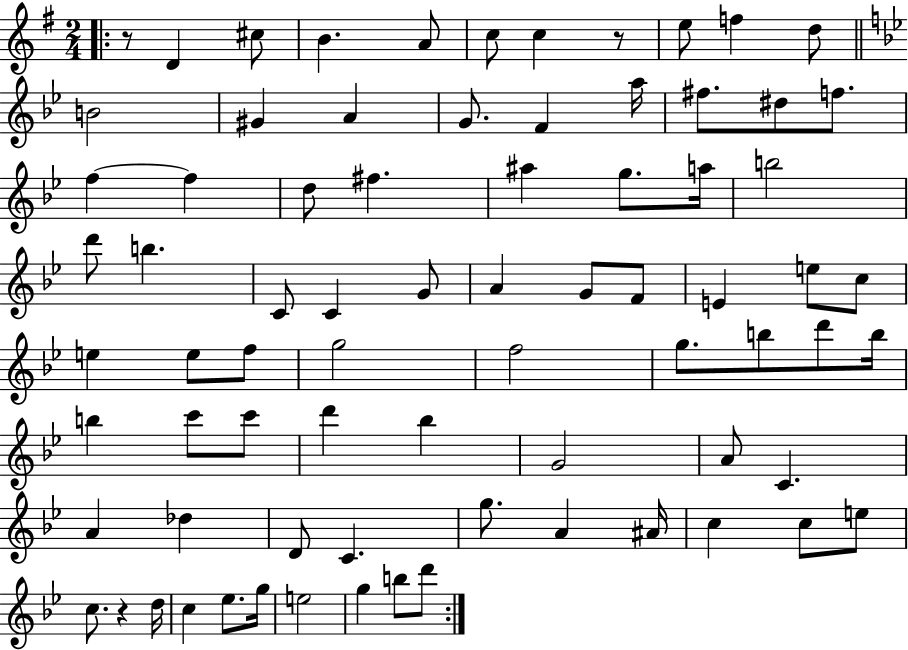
{
  \clef treble
  \numericTimeSignature
  \time 2/4
  \key g \major
  \repeat volta 2 { \bar ".|:" r8 d'4 cis''8 | b'4. a'8 | c''8 c''4 r8 | e''8 f''4 d''8 | \break \bar "||" \break \key g \minor b'2 | gis'4 a'4 | g'8. f'4 a''16 | fis''8. dis''8 f''8. | \break f''4~ f''4 | d''8 fis''4. | ais''4 g''8. a''16 | b''2 | \break d'''8 b''4. | c'8 c'4 g'8 | a'4 g'8 f'8 | e'4 e''8 c''8 | \break e''4 e''8 f''8 | g''2 | f''2 | g''8. b''8 d'''8 b''16 | \break b''4 c'''8 c'''8 | d'''4 bes''4 | g'2 | a'8 c'4. | \break a'4 des''4 | d'8 c'4. | g''8. a'4 ais'16 | c''4 c''8 e''8 | \break c''8. r4 d''16 | c''4 ees''8. g''16 | e''2 | g''4 b''8 d'''8 | \break }
}